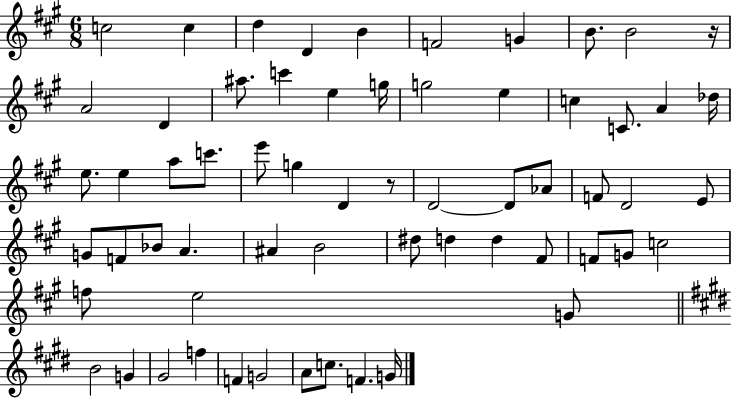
{
  \clef treble
  \numericTimeSignature
  \time 6/8
  \key a \major
  c''2 c''4 | d''4 d'4 b'4 | f'2 g'4 | b'8. b'2 r16 | \break a'2 d'4 | ais''8. c'''4 e''4 g''16 | g''2 e''4 | c''4 c'8. a'4 des''16 | \break e''8. e''4 a''8 c'''8. | e'''8 g''4 d'4 r8 | d'2~ d'8 aes'8 | f'8 d'2 e'8 | \break g'8 f'8 bes'8 a'4. | ais'4 b'2 | dis''8 d''4 d''4 fis'8 | f'8 g'8 c''2 | \break f''8 e''2 g'8 | \bar "||" \break \key e \major b'2 g'4 | gis'2 f''4 | f'4 g'2 | a'8 c''8. f'4. g'16 | \break \bar "|."
}